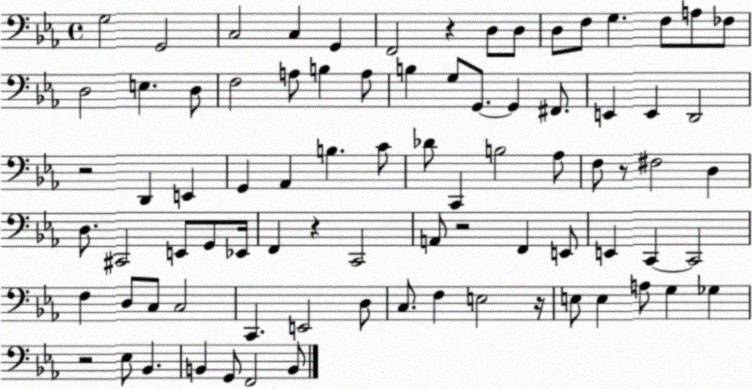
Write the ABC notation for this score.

X:1
T:
M:C
L:1/8
K:Eb clef=bass
G,4 G,,4 | C,4 C,2 G,,2 | F,,4 z2 D, D, | D, F, G,3 F, =A, _F, |
D,4 =E,3 D, | F,4 =A, =B,2 =A, | =B,2 G, G,,3/2- G,,2 ^F,,3/2 | =E,,2 =E,,2 D,,4 |
z4 D,,2 =E,,2 | G,,2 A,,2 =B,3 C | _D C,,2 =B,4 A, | F, z ^F,4 D,2 |
D,3/2 ^C,,4 =E,, G,, _E,,/2 | F,,2 z2 C,,4 | =A,, z4 F,,2 =E,, | =E,,2 C,,2- C,,4 |
F,2 D, C, C,4 | C,,3 =E,,4 D, | C,3/2 F,2 =E,4 z/2 | =E, =E,2 =A, G,2 _G,2 |
z4 E, B,,3 | =B,,2 G,, F,,4 =B,, |]